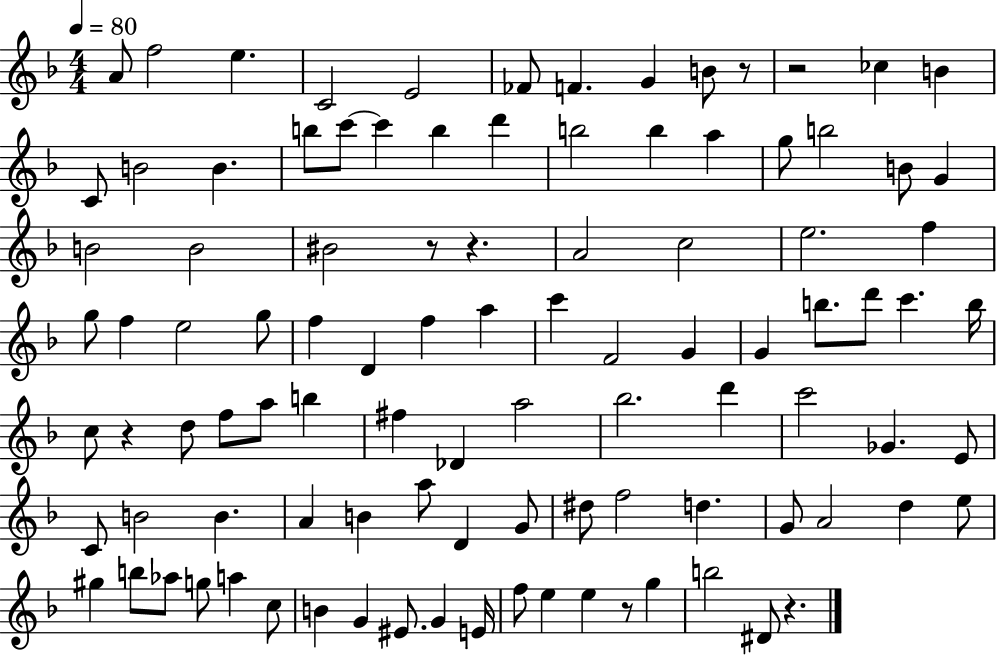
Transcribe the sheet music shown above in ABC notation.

X:1
T:
M:4/4
L:1/8
Q:1/4=80
K:F
A f4 e3 | C4 E4 | _F =F3 G2 =B z | z4 _c2 =B2 |
C =B4 =B3 | =b c'- c'2 =b2 d'2 | =b4 =b2 a2 | g =b4 =B G2 |
=B4 =B4 | ^B4 z z3 | A4 c4 | e6 f2 |
g f2 e4 g | f2 D2 f2 a2 | c'2 F4 G2 | G2 =b3/2 d' c'3 =b/2 |
c z2 d f a =b2 | ^f2 _D2 a4 | b6 d'2 | c'4 _G3 E |
C =B4 =B3 | A2 =B2 a D2 G | ^d f4 =d3 | G A4 d2 e |
^g2 =b _a =g =a2 c | =B2 G2 ^E3/2 G2 =E/2 | f e2 e2 z g2 | =b4 ^D z3 |]